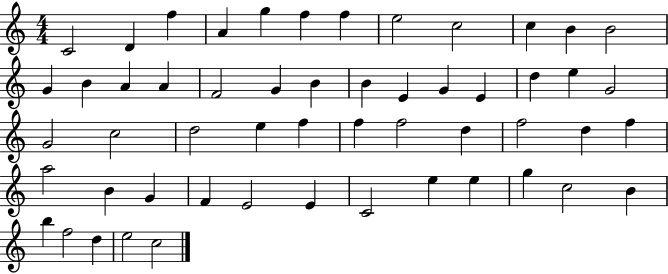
{
  \clef treble
  \numericTimeSignature
  \time 4/4
  \key c \major
  c'2 d'4 f''4 | a'4 g''4 f''4 f''4 | e''2 c''2 | c''4 b'4 b'2 | \break g'4 b'4 a'4 a'4 | f'2 g'4 b'4 | b'4 e'4 g'4 e'4 | d''4 e''4 g'2 | \break g'2 c''2 | d''2 e''4 f''4 | f''4 f''2 d''4 | f''2 d''4 f''4 | \break a''2 b'4 g'4 | f'4 e'2 e'4 | c'2 e''4 e''4 | g''4 c''2 b'4 | \break b''4 f''2 d''4 | e''2 c''2 | \bar "|."
}